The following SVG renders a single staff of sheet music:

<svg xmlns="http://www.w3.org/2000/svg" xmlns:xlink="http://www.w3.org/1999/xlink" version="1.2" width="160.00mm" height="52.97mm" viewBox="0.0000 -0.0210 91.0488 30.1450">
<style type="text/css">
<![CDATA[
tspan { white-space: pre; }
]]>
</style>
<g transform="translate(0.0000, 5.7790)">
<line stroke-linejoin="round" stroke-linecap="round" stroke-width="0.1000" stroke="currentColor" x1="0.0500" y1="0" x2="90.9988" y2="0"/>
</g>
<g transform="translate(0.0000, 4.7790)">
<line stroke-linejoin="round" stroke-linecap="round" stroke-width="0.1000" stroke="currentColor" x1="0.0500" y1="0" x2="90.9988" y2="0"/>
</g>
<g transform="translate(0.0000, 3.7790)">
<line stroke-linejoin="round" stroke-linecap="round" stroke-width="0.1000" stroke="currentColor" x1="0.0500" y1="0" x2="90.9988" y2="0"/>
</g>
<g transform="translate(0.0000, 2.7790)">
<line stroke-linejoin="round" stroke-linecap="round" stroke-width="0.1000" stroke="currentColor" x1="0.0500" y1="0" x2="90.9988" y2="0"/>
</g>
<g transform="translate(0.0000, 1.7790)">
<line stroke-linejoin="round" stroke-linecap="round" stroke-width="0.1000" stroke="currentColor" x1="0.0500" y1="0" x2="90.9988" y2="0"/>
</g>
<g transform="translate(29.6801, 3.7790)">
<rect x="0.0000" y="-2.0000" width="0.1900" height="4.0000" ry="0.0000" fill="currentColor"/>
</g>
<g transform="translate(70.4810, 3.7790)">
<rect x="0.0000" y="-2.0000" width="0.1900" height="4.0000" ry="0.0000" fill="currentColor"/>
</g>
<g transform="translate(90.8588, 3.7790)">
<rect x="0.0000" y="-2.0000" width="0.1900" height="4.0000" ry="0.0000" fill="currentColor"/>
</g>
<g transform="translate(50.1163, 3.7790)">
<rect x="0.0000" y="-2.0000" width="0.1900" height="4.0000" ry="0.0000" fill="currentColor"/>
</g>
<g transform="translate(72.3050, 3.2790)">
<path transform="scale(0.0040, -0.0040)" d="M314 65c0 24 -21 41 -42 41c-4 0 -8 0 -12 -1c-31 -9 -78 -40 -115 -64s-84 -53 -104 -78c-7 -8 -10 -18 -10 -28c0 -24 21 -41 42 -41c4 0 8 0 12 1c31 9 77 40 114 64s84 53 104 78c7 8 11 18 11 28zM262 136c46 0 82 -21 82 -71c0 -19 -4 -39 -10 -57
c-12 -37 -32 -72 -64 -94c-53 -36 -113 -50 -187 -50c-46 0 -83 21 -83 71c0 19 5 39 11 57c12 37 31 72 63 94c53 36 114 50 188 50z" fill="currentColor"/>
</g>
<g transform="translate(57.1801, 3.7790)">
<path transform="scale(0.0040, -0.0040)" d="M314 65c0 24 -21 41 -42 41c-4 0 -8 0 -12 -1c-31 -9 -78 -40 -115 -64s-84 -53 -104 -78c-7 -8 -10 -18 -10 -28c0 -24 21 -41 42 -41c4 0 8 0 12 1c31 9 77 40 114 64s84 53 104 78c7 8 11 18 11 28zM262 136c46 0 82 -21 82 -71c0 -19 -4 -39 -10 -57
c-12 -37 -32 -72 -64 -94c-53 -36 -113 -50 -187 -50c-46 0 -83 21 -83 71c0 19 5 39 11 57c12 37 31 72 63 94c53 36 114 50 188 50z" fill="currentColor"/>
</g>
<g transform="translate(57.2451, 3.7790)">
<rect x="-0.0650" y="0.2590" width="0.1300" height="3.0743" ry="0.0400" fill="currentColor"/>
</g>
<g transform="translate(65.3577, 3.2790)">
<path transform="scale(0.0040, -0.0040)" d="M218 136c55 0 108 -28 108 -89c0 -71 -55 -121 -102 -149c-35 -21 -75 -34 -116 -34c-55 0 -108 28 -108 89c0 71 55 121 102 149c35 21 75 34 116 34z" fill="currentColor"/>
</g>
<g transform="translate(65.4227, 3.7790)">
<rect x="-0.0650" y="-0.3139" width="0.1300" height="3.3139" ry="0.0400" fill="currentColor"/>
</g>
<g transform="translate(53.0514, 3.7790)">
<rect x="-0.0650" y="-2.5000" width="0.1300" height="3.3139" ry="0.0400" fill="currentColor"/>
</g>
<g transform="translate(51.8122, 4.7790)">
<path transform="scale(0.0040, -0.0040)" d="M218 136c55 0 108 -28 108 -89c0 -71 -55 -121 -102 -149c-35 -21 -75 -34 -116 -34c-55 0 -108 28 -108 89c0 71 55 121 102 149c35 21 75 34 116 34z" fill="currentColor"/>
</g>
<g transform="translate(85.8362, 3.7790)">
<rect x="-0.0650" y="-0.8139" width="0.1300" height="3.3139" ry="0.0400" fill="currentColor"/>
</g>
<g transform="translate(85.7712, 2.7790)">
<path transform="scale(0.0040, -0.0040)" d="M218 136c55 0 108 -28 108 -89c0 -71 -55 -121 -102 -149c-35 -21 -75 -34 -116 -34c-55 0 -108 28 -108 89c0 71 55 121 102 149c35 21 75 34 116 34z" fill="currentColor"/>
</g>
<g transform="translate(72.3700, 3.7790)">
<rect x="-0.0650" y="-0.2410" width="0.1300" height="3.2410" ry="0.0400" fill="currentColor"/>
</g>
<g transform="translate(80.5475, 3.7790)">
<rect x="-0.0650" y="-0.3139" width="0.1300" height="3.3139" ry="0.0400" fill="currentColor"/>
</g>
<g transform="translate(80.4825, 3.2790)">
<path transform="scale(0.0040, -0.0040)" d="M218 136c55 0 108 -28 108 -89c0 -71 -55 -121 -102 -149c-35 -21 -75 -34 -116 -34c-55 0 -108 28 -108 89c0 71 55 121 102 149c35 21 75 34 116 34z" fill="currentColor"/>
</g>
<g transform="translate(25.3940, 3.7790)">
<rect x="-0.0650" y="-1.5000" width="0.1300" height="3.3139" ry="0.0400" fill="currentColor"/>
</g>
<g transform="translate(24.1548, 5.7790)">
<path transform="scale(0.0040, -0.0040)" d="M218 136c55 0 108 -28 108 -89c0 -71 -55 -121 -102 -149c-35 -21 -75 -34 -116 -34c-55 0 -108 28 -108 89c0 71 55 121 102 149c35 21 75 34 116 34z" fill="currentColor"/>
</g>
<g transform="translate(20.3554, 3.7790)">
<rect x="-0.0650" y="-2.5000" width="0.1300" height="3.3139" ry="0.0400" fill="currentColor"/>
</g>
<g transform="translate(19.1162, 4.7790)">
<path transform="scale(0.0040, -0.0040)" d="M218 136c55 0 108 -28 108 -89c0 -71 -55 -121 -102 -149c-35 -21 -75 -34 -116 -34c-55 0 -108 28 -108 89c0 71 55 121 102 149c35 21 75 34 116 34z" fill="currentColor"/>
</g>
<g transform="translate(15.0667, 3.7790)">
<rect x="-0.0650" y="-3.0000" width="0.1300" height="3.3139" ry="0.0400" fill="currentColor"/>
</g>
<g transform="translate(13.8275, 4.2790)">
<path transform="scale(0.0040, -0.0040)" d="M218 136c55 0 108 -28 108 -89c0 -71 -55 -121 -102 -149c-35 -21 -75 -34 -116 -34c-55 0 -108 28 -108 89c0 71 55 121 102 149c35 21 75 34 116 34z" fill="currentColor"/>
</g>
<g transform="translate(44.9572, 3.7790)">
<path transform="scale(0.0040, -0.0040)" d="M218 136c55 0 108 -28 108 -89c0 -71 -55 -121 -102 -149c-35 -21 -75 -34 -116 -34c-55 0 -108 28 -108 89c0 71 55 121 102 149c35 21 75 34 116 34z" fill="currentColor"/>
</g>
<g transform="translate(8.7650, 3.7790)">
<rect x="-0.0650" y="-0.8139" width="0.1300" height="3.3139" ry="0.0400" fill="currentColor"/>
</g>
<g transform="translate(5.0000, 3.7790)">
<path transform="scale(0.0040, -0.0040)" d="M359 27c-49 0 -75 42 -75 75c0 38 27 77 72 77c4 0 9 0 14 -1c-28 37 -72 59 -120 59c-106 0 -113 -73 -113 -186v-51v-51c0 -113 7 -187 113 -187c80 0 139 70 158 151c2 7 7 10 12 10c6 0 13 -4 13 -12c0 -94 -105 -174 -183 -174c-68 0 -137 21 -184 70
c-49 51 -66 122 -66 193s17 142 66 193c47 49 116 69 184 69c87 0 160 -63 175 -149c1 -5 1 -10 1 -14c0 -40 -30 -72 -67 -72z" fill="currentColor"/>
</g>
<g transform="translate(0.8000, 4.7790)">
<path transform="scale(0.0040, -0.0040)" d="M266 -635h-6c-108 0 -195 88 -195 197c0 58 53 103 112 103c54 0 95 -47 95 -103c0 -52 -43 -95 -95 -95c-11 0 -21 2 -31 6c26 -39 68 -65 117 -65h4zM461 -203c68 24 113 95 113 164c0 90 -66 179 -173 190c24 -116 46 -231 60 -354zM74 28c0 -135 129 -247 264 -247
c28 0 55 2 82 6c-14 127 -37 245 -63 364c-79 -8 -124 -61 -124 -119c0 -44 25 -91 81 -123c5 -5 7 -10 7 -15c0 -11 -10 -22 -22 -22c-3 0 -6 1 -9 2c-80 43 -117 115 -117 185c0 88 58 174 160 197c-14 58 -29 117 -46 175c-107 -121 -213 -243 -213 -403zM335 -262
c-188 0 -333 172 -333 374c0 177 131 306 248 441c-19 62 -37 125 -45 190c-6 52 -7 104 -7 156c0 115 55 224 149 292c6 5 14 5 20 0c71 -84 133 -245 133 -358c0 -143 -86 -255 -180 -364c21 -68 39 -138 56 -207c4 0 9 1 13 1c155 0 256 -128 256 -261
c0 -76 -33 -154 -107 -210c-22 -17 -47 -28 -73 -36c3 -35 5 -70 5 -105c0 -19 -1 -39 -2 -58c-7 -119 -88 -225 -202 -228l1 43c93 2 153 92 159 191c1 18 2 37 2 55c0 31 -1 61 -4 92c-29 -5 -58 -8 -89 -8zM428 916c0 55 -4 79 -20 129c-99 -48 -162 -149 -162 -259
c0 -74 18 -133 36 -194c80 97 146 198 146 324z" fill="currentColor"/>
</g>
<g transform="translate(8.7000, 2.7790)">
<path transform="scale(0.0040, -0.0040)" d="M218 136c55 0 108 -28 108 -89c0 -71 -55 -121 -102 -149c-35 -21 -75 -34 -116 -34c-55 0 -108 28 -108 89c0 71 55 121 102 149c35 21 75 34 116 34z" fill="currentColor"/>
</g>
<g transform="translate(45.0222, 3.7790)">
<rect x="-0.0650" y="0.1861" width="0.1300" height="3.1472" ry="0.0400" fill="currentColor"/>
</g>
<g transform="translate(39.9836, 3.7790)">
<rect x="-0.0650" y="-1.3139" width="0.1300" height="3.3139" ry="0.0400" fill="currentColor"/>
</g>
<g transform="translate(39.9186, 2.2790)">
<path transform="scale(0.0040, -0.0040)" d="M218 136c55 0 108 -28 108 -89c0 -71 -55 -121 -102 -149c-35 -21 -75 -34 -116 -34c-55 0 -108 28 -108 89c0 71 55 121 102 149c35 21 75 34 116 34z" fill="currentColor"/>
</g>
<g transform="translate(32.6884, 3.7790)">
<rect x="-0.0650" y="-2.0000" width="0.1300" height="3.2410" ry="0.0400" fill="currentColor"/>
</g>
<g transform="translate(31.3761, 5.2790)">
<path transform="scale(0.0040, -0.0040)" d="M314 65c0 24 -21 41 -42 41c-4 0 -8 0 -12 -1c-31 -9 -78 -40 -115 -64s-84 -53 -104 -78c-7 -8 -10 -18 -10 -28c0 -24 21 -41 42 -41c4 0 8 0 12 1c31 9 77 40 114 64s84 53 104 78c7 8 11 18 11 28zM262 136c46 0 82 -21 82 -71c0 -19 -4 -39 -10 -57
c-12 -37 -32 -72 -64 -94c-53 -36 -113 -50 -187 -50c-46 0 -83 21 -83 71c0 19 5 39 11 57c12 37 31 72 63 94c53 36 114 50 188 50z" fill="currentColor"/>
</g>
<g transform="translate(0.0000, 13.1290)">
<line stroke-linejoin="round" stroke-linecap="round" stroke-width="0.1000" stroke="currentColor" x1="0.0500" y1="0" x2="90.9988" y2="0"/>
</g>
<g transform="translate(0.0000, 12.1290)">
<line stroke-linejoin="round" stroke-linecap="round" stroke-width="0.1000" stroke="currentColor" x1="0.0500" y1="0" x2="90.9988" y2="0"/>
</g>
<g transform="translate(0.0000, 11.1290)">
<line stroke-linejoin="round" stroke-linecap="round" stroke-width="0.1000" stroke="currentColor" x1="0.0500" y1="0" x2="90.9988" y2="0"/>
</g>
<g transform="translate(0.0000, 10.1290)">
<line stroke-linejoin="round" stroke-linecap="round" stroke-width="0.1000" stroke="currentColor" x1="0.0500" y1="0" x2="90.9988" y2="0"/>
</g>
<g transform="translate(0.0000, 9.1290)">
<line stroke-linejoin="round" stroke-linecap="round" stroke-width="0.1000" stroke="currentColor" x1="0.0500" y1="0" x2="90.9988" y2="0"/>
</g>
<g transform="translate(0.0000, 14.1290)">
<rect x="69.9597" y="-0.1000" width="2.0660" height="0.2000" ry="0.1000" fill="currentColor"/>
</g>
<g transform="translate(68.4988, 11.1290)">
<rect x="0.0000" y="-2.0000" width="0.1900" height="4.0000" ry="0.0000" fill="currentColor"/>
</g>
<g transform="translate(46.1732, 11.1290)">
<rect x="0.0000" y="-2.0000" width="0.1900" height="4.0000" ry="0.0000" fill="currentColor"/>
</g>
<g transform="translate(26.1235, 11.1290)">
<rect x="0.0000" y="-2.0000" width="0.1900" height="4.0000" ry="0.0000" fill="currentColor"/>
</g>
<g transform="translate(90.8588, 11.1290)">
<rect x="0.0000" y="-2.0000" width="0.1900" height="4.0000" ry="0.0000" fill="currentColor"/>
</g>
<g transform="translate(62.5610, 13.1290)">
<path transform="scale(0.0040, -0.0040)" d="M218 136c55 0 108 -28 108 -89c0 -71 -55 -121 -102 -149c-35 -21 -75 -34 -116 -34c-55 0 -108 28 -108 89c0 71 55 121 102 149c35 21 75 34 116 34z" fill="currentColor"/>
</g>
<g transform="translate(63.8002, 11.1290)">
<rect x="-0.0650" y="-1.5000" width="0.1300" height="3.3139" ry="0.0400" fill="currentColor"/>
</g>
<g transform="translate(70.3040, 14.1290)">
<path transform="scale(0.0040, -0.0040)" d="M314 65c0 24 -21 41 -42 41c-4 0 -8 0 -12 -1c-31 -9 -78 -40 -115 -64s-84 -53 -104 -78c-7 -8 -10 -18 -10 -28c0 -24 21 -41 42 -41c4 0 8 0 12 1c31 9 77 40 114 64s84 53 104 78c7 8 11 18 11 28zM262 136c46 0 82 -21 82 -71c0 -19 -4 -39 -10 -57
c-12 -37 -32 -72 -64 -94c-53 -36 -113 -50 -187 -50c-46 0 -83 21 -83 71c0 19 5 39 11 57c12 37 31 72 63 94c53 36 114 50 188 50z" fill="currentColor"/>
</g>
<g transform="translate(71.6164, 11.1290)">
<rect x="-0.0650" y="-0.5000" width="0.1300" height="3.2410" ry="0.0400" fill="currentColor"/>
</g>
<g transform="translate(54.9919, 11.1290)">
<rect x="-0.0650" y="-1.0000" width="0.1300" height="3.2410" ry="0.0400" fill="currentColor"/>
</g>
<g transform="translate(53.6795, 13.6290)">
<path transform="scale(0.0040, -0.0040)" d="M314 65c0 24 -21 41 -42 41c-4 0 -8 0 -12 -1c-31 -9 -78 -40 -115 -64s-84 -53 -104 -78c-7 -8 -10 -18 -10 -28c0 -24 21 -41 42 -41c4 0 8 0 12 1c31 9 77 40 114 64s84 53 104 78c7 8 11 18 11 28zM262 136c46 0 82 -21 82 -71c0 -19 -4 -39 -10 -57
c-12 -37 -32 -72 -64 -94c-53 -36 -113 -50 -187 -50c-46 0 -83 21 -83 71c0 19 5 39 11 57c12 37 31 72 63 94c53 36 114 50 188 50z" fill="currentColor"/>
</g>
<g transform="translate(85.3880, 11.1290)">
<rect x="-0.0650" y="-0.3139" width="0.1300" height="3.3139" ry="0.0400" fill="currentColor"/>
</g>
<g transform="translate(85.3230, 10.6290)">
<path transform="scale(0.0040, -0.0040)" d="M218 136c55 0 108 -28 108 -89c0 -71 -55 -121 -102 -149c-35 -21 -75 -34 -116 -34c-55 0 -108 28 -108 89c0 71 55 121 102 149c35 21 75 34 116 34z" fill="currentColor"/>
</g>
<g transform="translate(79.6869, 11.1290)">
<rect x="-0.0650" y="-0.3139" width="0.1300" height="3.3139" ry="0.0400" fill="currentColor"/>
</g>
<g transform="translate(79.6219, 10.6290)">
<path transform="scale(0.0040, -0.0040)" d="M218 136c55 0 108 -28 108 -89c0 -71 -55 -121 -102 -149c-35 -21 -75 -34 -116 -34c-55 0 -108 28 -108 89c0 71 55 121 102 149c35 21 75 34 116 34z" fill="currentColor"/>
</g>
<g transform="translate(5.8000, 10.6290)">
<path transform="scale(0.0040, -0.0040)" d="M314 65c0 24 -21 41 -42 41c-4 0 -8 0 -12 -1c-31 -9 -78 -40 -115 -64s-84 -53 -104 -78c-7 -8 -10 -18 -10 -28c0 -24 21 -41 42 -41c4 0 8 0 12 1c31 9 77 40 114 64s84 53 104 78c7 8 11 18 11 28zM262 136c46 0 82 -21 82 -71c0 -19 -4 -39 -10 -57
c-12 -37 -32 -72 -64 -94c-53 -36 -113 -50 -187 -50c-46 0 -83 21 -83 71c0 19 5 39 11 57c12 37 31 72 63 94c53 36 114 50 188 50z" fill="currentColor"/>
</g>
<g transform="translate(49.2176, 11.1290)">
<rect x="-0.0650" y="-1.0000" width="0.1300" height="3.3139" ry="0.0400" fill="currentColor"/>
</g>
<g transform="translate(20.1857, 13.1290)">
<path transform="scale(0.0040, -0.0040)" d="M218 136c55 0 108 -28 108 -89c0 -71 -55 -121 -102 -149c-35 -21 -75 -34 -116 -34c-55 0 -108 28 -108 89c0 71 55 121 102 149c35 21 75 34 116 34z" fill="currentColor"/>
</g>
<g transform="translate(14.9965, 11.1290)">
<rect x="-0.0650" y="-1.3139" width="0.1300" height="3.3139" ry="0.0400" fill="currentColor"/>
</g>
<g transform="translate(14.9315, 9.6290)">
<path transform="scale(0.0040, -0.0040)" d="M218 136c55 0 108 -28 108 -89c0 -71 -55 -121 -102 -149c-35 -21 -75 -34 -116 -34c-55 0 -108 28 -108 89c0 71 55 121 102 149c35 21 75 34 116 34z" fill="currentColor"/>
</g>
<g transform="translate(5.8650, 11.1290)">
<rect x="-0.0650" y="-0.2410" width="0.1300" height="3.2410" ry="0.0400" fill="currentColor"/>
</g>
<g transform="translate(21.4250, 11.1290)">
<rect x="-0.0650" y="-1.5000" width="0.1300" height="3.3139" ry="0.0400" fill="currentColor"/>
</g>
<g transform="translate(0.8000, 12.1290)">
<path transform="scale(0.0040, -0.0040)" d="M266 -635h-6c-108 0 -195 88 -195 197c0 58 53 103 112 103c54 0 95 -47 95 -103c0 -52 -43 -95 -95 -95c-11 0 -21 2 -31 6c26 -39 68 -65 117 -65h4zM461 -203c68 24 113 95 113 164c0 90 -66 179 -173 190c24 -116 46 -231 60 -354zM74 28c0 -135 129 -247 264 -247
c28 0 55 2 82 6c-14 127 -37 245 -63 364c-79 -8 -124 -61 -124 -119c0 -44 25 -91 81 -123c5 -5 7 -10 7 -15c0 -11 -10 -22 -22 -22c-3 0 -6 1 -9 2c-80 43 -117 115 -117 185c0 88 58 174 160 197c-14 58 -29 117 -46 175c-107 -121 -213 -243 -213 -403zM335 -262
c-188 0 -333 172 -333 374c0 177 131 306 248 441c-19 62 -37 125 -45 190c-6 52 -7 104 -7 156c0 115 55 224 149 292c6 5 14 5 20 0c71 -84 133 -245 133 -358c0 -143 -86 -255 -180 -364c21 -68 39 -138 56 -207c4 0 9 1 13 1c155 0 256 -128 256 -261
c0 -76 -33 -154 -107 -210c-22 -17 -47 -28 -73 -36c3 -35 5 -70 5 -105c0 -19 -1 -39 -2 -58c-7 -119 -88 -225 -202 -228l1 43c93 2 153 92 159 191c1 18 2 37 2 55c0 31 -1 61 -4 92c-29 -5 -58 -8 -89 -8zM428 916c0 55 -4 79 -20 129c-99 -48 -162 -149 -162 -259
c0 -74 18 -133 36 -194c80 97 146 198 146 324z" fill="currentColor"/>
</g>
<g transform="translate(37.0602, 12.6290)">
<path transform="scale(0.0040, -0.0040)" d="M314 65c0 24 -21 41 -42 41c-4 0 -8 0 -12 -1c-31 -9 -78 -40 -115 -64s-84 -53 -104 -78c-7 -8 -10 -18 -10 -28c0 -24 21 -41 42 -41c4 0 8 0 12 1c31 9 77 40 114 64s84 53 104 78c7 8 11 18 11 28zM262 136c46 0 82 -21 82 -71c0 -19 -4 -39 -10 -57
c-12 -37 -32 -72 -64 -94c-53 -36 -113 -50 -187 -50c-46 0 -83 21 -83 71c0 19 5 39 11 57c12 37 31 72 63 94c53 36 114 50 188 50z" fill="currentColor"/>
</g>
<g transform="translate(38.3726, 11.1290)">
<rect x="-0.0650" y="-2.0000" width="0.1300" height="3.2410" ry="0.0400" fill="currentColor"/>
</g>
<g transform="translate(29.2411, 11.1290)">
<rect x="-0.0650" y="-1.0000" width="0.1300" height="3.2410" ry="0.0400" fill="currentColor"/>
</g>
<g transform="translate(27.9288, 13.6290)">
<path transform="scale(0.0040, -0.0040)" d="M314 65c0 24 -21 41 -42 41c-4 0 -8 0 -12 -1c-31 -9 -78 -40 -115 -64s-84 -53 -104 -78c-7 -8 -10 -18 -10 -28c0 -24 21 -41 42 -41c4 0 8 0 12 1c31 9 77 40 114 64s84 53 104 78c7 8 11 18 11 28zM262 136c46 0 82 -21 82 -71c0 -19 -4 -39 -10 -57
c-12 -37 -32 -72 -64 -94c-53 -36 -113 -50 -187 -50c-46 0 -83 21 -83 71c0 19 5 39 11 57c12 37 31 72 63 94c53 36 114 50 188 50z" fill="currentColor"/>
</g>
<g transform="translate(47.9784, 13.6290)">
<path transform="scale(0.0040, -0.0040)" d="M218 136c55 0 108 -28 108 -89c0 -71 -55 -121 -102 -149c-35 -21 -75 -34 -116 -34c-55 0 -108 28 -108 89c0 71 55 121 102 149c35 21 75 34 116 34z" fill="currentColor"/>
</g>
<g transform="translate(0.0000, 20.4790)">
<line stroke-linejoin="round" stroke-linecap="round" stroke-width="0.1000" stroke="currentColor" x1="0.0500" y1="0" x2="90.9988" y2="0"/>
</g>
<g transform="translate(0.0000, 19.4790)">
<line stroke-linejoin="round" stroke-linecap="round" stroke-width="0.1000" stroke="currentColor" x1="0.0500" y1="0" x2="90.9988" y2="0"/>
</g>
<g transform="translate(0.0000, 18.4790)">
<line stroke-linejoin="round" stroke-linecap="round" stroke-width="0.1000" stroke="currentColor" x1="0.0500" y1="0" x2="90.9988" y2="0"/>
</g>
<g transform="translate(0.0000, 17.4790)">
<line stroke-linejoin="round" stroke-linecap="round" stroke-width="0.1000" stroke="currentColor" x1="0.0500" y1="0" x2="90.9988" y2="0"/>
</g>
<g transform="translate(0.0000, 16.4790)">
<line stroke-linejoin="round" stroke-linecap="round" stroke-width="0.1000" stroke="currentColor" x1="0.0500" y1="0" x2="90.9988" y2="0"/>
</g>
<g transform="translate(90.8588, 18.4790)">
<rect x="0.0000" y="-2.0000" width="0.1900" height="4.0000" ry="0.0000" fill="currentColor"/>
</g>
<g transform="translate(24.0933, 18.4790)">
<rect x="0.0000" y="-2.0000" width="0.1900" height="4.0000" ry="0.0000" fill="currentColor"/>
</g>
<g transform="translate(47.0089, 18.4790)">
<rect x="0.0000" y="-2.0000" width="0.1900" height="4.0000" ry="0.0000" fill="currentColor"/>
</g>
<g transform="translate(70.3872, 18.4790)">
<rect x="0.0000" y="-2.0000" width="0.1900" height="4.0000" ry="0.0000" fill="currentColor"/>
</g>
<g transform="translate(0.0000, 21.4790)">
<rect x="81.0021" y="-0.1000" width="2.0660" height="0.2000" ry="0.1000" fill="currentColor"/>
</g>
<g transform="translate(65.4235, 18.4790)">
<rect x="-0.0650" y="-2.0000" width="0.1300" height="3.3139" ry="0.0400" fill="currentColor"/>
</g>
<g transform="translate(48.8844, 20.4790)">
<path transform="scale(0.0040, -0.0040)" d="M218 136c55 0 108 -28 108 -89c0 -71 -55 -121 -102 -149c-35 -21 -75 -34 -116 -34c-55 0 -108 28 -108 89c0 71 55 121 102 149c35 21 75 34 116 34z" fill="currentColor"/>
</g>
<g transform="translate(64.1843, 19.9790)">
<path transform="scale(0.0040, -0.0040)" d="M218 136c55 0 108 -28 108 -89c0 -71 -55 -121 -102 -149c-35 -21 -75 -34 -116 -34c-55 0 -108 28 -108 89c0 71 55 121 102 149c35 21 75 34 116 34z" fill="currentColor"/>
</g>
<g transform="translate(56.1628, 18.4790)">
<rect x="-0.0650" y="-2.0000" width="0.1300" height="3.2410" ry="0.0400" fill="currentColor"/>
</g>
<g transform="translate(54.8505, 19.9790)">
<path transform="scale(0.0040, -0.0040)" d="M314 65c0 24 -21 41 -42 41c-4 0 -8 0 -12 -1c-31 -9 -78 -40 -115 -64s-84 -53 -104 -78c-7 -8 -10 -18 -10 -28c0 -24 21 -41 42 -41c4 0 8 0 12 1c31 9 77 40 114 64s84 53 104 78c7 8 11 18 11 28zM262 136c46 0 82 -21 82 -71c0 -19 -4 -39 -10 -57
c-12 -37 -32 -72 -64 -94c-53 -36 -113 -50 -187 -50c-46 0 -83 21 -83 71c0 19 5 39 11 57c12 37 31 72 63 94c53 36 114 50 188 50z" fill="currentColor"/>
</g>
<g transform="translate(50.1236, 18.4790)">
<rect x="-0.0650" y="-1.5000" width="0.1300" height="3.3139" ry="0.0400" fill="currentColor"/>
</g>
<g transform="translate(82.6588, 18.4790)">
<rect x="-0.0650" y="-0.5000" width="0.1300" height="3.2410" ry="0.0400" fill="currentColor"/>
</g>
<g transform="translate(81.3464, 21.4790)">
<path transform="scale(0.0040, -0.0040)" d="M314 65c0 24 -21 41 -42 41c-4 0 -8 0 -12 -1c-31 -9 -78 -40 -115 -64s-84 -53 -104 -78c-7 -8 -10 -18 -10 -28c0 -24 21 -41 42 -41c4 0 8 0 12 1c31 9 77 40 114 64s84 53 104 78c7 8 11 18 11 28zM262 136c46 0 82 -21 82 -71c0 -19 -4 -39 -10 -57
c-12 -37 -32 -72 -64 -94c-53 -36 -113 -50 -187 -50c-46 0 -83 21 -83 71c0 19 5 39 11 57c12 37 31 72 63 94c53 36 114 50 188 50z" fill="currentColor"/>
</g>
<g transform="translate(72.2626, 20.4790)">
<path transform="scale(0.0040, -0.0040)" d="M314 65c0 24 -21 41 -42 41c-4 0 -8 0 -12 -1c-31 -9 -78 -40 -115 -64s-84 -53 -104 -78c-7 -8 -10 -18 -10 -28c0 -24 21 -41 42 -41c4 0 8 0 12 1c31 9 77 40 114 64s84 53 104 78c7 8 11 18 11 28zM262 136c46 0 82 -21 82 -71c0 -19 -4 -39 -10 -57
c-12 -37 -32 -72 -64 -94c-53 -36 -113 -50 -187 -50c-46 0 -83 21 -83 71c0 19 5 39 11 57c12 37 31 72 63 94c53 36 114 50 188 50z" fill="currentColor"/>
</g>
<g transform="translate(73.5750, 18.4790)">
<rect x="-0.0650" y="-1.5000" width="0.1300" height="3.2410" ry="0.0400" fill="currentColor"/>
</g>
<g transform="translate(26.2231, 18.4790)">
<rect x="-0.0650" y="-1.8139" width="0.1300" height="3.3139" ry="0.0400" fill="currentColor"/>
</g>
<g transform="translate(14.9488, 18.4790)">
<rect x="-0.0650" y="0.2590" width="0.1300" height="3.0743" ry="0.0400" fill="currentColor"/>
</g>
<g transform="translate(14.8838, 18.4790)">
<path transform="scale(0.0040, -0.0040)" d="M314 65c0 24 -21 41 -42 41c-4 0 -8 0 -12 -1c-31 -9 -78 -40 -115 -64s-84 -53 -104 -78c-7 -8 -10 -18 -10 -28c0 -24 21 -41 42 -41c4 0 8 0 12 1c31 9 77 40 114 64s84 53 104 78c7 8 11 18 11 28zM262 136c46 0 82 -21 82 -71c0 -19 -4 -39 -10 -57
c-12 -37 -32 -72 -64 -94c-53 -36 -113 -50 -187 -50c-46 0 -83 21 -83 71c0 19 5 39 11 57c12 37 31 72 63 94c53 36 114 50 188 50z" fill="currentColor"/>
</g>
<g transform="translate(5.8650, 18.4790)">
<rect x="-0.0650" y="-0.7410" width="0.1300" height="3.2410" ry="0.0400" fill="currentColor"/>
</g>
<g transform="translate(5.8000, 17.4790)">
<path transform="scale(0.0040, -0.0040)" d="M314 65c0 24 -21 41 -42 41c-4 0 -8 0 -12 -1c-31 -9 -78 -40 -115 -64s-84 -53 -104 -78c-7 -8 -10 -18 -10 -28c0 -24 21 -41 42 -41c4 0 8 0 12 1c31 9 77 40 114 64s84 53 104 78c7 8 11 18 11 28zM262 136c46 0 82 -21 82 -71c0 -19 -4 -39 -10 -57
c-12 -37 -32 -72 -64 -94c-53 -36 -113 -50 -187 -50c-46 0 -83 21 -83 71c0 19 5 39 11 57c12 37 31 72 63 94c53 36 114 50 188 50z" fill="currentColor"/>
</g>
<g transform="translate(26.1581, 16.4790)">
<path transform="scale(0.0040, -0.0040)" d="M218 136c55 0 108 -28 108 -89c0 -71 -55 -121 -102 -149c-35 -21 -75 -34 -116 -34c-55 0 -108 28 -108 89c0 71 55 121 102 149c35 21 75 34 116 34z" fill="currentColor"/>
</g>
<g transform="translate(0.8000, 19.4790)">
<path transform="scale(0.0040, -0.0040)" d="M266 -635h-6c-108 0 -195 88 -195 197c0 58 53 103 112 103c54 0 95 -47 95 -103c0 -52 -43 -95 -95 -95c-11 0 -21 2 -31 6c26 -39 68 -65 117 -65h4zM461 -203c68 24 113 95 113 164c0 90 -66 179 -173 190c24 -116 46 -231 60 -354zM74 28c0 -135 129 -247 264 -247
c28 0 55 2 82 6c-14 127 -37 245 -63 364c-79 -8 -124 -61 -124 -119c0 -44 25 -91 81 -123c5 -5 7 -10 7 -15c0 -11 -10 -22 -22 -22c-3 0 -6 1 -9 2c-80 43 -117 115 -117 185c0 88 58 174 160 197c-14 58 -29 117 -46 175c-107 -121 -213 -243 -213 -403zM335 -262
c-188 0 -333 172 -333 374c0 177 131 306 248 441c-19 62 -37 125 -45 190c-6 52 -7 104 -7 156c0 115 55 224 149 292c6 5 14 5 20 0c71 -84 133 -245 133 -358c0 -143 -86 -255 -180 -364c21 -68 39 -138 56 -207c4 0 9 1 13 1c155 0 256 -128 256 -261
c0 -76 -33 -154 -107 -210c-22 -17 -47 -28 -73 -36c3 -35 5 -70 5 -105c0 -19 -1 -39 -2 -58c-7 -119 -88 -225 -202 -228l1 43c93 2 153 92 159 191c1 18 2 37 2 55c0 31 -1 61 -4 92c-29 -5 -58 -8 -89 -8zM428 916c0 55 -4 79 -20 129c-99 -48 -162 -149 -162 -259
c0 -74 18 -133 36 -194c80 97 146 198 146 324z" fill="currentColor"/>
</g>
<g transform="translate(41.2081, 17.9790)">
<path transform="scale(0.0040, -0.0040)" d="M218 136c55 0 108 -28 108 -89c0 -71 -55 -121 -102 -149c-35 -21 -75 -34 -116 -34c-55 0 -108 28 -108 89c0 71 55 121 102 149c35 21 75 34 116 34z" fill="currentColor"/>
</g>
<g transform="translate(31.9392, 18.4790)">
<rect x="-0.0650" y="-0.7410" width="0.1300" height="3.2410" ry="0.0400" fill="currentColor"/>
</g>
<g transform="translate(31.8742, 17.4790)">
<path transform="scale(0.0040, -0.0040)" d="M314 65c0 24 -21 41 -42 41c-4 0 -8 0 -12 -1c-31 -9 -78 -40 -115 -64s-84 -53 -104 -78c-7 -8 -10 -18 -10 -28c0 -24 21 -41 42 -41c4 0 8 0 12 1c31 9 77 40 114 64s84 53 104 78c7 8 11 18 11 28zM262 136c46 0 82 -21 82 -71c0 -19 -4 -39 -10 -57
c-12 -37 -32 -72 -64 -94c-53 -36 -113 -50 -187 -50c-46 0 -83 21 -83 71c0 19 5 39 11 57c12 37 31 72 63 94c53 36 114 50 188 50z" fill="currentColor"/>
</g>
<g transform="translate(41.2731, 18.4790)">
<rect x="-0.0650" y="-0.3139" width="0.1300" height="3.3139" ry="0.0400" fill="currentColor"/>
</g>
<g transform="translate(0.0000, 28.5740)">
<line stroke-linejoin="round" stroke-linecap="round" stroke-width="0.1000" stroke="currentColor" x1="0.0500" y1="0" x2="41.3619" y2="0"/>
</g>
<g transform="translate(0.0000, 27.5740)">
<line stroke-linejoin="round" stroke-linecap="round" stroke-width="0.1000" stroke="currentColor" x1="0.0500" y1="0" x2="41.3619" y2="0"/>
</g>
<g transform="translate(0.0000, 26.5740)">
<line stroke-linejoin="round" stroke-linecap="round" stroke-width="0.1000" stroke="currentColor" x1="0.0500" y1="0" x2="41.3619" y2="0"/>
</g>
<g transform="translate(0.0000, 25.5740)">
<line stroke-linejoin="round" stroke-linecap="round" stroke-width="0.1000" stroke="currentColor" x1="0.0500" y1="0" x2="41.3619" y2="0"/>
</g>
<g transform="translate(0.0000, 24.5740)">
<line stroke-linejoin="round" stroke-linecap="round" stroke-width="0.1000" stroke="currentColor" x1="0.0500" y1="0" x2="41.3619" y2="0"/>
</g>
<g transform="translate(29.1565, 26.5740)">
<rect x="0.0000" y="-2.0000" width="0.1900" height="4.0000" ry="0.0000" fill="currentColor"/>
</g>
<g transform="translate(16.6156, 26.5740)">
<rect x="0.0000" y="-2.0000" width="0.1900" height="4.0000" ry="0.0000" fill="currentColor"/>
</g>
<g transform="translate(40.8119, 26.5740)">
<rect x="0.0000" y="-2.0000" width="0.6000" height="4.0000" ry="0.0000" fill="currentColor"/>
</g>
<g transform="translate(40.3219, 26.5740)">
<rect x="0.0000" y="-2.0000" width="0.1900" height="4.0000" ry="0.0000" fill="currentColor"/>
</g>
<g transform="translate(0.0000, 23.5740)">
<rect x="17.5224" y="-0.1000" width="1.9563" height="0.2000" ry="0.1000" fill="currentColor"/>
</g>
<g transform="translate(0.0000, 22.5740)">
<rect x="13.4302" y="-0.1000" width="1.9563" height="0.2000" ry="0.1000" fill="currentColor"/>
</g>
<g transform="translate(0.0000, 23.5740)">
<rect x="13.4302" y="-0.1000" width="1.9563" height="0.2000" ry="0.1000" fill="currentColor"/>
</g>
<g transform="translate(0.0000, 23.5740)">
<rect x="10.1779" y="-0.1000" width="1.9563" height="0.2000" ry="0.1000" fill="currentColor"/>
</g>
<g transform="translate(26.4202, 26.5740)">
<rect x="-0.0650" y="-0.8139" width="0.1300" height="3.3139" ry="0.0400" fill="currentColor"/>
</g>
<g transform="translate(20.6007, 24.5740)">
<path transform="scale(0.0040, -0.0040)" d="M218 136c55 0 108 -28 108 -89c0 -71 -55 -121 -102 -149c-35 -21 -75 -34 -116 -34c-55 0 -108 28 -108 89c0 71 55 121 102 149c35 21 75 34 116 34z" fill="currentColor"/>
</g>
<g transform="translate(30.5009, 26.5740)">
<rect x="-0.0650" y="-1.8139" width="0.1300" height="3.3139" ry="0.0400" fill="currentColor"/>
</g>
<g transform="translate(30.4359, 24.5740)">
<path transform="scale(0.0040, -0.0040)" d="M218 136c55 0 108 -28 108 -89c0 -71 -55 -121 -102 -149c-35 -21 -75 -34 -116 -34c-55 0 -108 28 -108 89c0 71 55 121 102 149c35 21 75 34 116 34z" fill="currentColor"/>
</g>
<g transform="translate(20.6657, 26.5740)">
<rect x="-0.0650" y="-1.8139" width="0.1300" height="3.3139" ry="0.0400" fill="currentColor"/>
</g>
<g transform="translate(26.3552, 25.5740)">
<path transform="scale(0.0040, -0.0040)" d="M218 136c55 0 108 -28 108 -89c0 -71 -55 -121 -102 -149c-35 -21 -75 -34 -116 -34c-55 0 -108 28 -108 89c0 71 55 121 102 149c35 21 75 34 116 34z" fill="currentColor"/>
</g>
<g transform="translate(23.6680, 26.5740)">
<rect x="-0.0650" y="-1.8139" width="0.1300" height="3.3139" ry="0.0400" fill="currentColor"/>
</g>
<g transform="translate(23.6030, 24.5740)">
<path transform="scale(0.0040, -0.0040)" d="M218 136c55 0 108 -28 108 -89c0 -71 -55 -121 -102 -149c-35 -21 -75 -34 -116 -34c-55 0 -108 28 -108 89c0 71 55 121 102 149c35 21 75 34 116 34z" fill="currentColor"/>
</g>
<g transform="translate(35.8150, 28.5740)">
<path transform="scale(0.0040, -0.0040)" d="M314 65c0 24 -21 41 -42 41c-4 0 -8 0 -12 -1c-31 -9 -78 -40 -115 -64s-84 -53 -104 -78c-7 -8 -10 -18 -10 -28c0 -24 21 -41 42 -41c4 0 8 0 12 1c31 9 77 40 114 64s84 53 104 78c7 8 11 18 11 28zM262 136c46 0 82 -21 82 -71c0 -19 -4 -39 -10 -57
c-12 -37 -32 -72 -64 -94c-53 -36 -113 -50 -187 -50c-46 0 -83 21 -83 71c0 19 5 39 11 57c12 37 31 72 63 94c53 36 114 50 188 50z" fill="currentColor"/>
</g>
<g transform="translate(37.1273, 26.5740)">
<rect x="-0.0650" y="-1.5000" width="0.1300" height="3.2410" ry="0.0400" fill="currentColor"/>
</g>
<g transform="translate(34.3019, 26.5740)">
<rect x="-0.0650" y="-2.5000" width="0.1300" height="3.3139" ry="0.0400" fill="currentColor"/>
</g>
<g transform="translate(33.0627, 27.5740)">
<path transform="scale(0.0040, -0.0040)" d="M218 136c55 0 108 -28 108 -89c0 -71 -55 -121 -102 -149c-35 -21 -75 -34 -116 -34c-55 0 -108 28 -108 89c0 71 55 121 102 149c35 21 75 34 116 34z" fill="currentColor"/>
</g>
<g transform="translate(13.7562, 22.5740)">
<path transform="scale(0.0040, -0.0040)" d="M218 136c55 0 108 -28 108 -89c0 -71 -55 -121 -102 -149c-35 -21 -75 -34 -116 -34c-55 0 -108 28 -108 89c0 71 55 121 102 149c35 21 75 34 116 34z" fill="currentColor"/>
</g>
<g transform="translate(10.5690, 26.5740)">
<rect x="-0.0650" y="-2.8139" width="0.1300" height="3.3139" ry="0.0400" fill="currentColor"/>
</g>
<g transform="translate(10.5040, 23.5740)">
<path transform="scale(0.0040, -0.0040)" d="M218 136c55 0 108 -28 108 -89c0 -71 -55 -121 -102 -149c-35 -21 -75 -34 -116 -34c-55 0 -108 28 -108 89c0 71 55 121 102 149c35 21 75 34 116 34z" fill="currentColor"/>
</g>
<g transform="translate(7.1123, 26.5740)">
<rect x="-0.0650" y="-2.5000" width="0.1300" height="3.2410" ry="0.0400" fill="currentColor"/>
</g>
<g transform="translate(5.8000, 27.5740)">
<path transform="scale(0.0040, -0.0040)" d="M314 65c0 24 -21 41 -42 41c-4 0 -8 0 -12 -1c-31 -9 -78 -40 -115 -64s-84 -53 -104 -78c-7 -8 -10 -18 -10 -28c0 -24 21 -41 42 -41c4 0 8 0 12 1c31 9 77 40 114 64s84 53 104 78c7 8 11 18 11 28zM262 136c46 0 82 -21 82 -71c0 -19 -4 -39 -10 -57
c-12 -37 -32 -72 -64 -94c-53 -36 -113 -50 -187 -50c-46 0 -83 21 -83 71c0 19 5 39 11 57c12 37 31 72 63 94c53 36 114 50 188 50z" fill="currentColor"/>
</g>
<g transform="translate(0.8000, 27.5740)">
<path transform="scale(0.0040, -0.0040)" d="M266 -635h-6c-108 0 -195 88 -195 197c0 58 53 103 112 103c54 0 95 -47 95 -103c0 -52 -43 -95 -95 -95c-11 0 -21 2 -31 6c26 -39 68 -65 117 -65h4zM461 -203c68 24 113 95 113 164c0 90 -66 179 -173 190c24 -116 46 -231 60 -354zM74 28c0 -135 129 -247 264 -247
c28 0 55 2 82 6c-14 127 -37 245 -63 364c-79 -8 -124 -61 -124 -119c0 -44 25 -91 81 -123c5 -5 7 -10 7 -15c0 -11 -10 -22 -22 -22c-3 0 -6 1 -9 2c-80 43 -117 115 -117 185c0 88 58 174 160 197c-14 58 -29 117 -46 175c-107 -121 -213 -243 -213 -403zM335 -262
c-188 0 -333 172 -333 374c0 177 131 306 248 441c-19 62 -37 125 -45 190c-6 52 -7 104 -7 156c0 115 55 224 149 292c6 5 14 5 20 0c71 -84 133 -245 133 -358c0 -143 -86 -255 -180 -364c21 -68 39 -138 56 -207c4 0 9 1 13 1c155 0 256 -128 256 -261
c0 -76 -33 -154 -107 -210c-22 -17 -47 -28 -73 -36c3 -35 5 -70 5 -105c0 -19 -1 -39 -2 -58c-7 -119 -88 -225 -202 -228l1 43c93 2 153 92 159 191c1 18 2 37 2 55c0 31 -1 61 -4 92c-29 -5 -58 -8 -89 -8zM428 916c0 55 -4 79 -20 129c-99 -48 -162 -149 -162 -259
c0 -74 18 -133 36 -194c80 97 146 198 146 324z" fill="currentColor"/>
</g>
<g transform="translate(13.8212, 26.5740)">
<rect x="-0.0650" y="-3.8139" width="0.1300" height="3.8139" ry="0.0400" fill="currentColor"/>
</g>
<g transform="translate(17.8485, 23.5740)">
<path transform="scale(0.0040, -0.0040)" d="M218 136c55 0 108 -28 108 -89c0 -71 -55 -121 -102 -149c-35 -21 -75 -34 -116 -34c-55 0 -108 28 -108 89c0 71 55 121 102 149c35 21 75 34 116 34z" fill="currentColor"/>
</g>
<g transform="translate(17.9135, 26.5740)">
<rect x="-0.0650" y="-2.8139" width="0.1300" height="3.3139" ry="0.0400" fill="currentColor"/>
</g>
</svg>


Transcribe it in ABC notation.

X:1
T:
M:C
L:1/8
K:C
d2 A2 G2 E2 | F4 e2 B2 | G2 B4 c2 | c4 c2 d2 |
c4 e2 E2 | D4 F4 | D2 D4 E2 | C4 c2 c2 |
d4 B4 | f2 d4 c2 | E2 F4 F2 | E4 C4 |
G4 a2 c'2 | a2 f2 f2 d2 | f2 G2 E4 |]